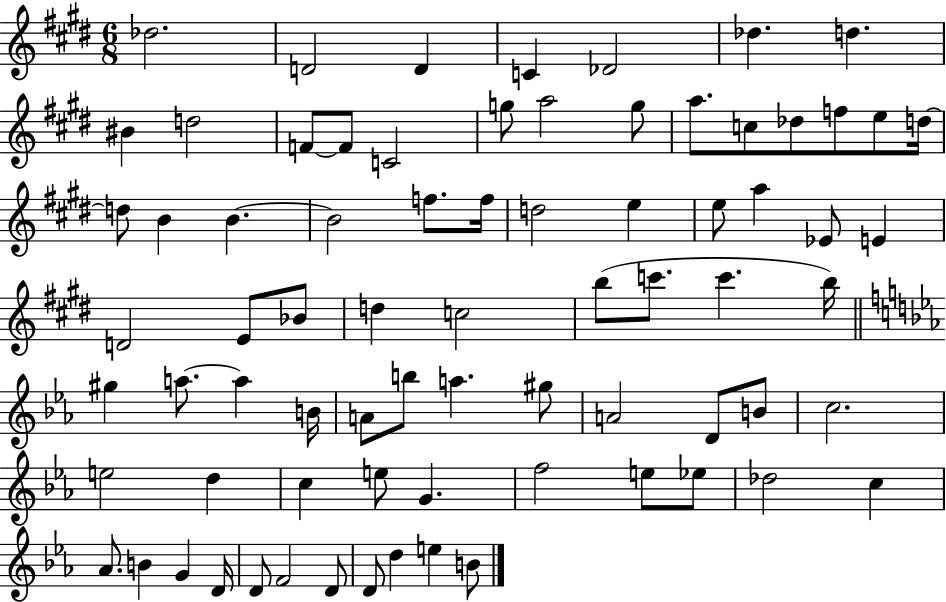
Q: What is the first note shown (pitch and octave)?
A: Db5